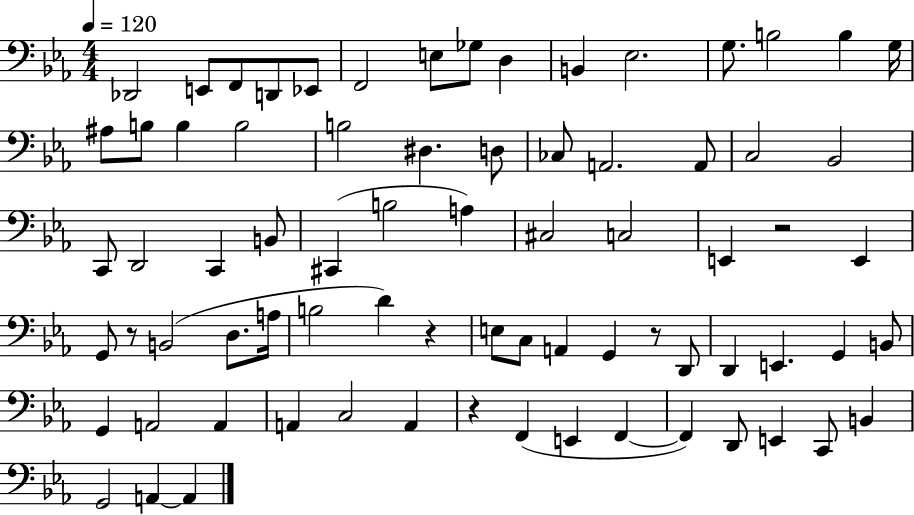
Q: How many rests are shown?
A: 5